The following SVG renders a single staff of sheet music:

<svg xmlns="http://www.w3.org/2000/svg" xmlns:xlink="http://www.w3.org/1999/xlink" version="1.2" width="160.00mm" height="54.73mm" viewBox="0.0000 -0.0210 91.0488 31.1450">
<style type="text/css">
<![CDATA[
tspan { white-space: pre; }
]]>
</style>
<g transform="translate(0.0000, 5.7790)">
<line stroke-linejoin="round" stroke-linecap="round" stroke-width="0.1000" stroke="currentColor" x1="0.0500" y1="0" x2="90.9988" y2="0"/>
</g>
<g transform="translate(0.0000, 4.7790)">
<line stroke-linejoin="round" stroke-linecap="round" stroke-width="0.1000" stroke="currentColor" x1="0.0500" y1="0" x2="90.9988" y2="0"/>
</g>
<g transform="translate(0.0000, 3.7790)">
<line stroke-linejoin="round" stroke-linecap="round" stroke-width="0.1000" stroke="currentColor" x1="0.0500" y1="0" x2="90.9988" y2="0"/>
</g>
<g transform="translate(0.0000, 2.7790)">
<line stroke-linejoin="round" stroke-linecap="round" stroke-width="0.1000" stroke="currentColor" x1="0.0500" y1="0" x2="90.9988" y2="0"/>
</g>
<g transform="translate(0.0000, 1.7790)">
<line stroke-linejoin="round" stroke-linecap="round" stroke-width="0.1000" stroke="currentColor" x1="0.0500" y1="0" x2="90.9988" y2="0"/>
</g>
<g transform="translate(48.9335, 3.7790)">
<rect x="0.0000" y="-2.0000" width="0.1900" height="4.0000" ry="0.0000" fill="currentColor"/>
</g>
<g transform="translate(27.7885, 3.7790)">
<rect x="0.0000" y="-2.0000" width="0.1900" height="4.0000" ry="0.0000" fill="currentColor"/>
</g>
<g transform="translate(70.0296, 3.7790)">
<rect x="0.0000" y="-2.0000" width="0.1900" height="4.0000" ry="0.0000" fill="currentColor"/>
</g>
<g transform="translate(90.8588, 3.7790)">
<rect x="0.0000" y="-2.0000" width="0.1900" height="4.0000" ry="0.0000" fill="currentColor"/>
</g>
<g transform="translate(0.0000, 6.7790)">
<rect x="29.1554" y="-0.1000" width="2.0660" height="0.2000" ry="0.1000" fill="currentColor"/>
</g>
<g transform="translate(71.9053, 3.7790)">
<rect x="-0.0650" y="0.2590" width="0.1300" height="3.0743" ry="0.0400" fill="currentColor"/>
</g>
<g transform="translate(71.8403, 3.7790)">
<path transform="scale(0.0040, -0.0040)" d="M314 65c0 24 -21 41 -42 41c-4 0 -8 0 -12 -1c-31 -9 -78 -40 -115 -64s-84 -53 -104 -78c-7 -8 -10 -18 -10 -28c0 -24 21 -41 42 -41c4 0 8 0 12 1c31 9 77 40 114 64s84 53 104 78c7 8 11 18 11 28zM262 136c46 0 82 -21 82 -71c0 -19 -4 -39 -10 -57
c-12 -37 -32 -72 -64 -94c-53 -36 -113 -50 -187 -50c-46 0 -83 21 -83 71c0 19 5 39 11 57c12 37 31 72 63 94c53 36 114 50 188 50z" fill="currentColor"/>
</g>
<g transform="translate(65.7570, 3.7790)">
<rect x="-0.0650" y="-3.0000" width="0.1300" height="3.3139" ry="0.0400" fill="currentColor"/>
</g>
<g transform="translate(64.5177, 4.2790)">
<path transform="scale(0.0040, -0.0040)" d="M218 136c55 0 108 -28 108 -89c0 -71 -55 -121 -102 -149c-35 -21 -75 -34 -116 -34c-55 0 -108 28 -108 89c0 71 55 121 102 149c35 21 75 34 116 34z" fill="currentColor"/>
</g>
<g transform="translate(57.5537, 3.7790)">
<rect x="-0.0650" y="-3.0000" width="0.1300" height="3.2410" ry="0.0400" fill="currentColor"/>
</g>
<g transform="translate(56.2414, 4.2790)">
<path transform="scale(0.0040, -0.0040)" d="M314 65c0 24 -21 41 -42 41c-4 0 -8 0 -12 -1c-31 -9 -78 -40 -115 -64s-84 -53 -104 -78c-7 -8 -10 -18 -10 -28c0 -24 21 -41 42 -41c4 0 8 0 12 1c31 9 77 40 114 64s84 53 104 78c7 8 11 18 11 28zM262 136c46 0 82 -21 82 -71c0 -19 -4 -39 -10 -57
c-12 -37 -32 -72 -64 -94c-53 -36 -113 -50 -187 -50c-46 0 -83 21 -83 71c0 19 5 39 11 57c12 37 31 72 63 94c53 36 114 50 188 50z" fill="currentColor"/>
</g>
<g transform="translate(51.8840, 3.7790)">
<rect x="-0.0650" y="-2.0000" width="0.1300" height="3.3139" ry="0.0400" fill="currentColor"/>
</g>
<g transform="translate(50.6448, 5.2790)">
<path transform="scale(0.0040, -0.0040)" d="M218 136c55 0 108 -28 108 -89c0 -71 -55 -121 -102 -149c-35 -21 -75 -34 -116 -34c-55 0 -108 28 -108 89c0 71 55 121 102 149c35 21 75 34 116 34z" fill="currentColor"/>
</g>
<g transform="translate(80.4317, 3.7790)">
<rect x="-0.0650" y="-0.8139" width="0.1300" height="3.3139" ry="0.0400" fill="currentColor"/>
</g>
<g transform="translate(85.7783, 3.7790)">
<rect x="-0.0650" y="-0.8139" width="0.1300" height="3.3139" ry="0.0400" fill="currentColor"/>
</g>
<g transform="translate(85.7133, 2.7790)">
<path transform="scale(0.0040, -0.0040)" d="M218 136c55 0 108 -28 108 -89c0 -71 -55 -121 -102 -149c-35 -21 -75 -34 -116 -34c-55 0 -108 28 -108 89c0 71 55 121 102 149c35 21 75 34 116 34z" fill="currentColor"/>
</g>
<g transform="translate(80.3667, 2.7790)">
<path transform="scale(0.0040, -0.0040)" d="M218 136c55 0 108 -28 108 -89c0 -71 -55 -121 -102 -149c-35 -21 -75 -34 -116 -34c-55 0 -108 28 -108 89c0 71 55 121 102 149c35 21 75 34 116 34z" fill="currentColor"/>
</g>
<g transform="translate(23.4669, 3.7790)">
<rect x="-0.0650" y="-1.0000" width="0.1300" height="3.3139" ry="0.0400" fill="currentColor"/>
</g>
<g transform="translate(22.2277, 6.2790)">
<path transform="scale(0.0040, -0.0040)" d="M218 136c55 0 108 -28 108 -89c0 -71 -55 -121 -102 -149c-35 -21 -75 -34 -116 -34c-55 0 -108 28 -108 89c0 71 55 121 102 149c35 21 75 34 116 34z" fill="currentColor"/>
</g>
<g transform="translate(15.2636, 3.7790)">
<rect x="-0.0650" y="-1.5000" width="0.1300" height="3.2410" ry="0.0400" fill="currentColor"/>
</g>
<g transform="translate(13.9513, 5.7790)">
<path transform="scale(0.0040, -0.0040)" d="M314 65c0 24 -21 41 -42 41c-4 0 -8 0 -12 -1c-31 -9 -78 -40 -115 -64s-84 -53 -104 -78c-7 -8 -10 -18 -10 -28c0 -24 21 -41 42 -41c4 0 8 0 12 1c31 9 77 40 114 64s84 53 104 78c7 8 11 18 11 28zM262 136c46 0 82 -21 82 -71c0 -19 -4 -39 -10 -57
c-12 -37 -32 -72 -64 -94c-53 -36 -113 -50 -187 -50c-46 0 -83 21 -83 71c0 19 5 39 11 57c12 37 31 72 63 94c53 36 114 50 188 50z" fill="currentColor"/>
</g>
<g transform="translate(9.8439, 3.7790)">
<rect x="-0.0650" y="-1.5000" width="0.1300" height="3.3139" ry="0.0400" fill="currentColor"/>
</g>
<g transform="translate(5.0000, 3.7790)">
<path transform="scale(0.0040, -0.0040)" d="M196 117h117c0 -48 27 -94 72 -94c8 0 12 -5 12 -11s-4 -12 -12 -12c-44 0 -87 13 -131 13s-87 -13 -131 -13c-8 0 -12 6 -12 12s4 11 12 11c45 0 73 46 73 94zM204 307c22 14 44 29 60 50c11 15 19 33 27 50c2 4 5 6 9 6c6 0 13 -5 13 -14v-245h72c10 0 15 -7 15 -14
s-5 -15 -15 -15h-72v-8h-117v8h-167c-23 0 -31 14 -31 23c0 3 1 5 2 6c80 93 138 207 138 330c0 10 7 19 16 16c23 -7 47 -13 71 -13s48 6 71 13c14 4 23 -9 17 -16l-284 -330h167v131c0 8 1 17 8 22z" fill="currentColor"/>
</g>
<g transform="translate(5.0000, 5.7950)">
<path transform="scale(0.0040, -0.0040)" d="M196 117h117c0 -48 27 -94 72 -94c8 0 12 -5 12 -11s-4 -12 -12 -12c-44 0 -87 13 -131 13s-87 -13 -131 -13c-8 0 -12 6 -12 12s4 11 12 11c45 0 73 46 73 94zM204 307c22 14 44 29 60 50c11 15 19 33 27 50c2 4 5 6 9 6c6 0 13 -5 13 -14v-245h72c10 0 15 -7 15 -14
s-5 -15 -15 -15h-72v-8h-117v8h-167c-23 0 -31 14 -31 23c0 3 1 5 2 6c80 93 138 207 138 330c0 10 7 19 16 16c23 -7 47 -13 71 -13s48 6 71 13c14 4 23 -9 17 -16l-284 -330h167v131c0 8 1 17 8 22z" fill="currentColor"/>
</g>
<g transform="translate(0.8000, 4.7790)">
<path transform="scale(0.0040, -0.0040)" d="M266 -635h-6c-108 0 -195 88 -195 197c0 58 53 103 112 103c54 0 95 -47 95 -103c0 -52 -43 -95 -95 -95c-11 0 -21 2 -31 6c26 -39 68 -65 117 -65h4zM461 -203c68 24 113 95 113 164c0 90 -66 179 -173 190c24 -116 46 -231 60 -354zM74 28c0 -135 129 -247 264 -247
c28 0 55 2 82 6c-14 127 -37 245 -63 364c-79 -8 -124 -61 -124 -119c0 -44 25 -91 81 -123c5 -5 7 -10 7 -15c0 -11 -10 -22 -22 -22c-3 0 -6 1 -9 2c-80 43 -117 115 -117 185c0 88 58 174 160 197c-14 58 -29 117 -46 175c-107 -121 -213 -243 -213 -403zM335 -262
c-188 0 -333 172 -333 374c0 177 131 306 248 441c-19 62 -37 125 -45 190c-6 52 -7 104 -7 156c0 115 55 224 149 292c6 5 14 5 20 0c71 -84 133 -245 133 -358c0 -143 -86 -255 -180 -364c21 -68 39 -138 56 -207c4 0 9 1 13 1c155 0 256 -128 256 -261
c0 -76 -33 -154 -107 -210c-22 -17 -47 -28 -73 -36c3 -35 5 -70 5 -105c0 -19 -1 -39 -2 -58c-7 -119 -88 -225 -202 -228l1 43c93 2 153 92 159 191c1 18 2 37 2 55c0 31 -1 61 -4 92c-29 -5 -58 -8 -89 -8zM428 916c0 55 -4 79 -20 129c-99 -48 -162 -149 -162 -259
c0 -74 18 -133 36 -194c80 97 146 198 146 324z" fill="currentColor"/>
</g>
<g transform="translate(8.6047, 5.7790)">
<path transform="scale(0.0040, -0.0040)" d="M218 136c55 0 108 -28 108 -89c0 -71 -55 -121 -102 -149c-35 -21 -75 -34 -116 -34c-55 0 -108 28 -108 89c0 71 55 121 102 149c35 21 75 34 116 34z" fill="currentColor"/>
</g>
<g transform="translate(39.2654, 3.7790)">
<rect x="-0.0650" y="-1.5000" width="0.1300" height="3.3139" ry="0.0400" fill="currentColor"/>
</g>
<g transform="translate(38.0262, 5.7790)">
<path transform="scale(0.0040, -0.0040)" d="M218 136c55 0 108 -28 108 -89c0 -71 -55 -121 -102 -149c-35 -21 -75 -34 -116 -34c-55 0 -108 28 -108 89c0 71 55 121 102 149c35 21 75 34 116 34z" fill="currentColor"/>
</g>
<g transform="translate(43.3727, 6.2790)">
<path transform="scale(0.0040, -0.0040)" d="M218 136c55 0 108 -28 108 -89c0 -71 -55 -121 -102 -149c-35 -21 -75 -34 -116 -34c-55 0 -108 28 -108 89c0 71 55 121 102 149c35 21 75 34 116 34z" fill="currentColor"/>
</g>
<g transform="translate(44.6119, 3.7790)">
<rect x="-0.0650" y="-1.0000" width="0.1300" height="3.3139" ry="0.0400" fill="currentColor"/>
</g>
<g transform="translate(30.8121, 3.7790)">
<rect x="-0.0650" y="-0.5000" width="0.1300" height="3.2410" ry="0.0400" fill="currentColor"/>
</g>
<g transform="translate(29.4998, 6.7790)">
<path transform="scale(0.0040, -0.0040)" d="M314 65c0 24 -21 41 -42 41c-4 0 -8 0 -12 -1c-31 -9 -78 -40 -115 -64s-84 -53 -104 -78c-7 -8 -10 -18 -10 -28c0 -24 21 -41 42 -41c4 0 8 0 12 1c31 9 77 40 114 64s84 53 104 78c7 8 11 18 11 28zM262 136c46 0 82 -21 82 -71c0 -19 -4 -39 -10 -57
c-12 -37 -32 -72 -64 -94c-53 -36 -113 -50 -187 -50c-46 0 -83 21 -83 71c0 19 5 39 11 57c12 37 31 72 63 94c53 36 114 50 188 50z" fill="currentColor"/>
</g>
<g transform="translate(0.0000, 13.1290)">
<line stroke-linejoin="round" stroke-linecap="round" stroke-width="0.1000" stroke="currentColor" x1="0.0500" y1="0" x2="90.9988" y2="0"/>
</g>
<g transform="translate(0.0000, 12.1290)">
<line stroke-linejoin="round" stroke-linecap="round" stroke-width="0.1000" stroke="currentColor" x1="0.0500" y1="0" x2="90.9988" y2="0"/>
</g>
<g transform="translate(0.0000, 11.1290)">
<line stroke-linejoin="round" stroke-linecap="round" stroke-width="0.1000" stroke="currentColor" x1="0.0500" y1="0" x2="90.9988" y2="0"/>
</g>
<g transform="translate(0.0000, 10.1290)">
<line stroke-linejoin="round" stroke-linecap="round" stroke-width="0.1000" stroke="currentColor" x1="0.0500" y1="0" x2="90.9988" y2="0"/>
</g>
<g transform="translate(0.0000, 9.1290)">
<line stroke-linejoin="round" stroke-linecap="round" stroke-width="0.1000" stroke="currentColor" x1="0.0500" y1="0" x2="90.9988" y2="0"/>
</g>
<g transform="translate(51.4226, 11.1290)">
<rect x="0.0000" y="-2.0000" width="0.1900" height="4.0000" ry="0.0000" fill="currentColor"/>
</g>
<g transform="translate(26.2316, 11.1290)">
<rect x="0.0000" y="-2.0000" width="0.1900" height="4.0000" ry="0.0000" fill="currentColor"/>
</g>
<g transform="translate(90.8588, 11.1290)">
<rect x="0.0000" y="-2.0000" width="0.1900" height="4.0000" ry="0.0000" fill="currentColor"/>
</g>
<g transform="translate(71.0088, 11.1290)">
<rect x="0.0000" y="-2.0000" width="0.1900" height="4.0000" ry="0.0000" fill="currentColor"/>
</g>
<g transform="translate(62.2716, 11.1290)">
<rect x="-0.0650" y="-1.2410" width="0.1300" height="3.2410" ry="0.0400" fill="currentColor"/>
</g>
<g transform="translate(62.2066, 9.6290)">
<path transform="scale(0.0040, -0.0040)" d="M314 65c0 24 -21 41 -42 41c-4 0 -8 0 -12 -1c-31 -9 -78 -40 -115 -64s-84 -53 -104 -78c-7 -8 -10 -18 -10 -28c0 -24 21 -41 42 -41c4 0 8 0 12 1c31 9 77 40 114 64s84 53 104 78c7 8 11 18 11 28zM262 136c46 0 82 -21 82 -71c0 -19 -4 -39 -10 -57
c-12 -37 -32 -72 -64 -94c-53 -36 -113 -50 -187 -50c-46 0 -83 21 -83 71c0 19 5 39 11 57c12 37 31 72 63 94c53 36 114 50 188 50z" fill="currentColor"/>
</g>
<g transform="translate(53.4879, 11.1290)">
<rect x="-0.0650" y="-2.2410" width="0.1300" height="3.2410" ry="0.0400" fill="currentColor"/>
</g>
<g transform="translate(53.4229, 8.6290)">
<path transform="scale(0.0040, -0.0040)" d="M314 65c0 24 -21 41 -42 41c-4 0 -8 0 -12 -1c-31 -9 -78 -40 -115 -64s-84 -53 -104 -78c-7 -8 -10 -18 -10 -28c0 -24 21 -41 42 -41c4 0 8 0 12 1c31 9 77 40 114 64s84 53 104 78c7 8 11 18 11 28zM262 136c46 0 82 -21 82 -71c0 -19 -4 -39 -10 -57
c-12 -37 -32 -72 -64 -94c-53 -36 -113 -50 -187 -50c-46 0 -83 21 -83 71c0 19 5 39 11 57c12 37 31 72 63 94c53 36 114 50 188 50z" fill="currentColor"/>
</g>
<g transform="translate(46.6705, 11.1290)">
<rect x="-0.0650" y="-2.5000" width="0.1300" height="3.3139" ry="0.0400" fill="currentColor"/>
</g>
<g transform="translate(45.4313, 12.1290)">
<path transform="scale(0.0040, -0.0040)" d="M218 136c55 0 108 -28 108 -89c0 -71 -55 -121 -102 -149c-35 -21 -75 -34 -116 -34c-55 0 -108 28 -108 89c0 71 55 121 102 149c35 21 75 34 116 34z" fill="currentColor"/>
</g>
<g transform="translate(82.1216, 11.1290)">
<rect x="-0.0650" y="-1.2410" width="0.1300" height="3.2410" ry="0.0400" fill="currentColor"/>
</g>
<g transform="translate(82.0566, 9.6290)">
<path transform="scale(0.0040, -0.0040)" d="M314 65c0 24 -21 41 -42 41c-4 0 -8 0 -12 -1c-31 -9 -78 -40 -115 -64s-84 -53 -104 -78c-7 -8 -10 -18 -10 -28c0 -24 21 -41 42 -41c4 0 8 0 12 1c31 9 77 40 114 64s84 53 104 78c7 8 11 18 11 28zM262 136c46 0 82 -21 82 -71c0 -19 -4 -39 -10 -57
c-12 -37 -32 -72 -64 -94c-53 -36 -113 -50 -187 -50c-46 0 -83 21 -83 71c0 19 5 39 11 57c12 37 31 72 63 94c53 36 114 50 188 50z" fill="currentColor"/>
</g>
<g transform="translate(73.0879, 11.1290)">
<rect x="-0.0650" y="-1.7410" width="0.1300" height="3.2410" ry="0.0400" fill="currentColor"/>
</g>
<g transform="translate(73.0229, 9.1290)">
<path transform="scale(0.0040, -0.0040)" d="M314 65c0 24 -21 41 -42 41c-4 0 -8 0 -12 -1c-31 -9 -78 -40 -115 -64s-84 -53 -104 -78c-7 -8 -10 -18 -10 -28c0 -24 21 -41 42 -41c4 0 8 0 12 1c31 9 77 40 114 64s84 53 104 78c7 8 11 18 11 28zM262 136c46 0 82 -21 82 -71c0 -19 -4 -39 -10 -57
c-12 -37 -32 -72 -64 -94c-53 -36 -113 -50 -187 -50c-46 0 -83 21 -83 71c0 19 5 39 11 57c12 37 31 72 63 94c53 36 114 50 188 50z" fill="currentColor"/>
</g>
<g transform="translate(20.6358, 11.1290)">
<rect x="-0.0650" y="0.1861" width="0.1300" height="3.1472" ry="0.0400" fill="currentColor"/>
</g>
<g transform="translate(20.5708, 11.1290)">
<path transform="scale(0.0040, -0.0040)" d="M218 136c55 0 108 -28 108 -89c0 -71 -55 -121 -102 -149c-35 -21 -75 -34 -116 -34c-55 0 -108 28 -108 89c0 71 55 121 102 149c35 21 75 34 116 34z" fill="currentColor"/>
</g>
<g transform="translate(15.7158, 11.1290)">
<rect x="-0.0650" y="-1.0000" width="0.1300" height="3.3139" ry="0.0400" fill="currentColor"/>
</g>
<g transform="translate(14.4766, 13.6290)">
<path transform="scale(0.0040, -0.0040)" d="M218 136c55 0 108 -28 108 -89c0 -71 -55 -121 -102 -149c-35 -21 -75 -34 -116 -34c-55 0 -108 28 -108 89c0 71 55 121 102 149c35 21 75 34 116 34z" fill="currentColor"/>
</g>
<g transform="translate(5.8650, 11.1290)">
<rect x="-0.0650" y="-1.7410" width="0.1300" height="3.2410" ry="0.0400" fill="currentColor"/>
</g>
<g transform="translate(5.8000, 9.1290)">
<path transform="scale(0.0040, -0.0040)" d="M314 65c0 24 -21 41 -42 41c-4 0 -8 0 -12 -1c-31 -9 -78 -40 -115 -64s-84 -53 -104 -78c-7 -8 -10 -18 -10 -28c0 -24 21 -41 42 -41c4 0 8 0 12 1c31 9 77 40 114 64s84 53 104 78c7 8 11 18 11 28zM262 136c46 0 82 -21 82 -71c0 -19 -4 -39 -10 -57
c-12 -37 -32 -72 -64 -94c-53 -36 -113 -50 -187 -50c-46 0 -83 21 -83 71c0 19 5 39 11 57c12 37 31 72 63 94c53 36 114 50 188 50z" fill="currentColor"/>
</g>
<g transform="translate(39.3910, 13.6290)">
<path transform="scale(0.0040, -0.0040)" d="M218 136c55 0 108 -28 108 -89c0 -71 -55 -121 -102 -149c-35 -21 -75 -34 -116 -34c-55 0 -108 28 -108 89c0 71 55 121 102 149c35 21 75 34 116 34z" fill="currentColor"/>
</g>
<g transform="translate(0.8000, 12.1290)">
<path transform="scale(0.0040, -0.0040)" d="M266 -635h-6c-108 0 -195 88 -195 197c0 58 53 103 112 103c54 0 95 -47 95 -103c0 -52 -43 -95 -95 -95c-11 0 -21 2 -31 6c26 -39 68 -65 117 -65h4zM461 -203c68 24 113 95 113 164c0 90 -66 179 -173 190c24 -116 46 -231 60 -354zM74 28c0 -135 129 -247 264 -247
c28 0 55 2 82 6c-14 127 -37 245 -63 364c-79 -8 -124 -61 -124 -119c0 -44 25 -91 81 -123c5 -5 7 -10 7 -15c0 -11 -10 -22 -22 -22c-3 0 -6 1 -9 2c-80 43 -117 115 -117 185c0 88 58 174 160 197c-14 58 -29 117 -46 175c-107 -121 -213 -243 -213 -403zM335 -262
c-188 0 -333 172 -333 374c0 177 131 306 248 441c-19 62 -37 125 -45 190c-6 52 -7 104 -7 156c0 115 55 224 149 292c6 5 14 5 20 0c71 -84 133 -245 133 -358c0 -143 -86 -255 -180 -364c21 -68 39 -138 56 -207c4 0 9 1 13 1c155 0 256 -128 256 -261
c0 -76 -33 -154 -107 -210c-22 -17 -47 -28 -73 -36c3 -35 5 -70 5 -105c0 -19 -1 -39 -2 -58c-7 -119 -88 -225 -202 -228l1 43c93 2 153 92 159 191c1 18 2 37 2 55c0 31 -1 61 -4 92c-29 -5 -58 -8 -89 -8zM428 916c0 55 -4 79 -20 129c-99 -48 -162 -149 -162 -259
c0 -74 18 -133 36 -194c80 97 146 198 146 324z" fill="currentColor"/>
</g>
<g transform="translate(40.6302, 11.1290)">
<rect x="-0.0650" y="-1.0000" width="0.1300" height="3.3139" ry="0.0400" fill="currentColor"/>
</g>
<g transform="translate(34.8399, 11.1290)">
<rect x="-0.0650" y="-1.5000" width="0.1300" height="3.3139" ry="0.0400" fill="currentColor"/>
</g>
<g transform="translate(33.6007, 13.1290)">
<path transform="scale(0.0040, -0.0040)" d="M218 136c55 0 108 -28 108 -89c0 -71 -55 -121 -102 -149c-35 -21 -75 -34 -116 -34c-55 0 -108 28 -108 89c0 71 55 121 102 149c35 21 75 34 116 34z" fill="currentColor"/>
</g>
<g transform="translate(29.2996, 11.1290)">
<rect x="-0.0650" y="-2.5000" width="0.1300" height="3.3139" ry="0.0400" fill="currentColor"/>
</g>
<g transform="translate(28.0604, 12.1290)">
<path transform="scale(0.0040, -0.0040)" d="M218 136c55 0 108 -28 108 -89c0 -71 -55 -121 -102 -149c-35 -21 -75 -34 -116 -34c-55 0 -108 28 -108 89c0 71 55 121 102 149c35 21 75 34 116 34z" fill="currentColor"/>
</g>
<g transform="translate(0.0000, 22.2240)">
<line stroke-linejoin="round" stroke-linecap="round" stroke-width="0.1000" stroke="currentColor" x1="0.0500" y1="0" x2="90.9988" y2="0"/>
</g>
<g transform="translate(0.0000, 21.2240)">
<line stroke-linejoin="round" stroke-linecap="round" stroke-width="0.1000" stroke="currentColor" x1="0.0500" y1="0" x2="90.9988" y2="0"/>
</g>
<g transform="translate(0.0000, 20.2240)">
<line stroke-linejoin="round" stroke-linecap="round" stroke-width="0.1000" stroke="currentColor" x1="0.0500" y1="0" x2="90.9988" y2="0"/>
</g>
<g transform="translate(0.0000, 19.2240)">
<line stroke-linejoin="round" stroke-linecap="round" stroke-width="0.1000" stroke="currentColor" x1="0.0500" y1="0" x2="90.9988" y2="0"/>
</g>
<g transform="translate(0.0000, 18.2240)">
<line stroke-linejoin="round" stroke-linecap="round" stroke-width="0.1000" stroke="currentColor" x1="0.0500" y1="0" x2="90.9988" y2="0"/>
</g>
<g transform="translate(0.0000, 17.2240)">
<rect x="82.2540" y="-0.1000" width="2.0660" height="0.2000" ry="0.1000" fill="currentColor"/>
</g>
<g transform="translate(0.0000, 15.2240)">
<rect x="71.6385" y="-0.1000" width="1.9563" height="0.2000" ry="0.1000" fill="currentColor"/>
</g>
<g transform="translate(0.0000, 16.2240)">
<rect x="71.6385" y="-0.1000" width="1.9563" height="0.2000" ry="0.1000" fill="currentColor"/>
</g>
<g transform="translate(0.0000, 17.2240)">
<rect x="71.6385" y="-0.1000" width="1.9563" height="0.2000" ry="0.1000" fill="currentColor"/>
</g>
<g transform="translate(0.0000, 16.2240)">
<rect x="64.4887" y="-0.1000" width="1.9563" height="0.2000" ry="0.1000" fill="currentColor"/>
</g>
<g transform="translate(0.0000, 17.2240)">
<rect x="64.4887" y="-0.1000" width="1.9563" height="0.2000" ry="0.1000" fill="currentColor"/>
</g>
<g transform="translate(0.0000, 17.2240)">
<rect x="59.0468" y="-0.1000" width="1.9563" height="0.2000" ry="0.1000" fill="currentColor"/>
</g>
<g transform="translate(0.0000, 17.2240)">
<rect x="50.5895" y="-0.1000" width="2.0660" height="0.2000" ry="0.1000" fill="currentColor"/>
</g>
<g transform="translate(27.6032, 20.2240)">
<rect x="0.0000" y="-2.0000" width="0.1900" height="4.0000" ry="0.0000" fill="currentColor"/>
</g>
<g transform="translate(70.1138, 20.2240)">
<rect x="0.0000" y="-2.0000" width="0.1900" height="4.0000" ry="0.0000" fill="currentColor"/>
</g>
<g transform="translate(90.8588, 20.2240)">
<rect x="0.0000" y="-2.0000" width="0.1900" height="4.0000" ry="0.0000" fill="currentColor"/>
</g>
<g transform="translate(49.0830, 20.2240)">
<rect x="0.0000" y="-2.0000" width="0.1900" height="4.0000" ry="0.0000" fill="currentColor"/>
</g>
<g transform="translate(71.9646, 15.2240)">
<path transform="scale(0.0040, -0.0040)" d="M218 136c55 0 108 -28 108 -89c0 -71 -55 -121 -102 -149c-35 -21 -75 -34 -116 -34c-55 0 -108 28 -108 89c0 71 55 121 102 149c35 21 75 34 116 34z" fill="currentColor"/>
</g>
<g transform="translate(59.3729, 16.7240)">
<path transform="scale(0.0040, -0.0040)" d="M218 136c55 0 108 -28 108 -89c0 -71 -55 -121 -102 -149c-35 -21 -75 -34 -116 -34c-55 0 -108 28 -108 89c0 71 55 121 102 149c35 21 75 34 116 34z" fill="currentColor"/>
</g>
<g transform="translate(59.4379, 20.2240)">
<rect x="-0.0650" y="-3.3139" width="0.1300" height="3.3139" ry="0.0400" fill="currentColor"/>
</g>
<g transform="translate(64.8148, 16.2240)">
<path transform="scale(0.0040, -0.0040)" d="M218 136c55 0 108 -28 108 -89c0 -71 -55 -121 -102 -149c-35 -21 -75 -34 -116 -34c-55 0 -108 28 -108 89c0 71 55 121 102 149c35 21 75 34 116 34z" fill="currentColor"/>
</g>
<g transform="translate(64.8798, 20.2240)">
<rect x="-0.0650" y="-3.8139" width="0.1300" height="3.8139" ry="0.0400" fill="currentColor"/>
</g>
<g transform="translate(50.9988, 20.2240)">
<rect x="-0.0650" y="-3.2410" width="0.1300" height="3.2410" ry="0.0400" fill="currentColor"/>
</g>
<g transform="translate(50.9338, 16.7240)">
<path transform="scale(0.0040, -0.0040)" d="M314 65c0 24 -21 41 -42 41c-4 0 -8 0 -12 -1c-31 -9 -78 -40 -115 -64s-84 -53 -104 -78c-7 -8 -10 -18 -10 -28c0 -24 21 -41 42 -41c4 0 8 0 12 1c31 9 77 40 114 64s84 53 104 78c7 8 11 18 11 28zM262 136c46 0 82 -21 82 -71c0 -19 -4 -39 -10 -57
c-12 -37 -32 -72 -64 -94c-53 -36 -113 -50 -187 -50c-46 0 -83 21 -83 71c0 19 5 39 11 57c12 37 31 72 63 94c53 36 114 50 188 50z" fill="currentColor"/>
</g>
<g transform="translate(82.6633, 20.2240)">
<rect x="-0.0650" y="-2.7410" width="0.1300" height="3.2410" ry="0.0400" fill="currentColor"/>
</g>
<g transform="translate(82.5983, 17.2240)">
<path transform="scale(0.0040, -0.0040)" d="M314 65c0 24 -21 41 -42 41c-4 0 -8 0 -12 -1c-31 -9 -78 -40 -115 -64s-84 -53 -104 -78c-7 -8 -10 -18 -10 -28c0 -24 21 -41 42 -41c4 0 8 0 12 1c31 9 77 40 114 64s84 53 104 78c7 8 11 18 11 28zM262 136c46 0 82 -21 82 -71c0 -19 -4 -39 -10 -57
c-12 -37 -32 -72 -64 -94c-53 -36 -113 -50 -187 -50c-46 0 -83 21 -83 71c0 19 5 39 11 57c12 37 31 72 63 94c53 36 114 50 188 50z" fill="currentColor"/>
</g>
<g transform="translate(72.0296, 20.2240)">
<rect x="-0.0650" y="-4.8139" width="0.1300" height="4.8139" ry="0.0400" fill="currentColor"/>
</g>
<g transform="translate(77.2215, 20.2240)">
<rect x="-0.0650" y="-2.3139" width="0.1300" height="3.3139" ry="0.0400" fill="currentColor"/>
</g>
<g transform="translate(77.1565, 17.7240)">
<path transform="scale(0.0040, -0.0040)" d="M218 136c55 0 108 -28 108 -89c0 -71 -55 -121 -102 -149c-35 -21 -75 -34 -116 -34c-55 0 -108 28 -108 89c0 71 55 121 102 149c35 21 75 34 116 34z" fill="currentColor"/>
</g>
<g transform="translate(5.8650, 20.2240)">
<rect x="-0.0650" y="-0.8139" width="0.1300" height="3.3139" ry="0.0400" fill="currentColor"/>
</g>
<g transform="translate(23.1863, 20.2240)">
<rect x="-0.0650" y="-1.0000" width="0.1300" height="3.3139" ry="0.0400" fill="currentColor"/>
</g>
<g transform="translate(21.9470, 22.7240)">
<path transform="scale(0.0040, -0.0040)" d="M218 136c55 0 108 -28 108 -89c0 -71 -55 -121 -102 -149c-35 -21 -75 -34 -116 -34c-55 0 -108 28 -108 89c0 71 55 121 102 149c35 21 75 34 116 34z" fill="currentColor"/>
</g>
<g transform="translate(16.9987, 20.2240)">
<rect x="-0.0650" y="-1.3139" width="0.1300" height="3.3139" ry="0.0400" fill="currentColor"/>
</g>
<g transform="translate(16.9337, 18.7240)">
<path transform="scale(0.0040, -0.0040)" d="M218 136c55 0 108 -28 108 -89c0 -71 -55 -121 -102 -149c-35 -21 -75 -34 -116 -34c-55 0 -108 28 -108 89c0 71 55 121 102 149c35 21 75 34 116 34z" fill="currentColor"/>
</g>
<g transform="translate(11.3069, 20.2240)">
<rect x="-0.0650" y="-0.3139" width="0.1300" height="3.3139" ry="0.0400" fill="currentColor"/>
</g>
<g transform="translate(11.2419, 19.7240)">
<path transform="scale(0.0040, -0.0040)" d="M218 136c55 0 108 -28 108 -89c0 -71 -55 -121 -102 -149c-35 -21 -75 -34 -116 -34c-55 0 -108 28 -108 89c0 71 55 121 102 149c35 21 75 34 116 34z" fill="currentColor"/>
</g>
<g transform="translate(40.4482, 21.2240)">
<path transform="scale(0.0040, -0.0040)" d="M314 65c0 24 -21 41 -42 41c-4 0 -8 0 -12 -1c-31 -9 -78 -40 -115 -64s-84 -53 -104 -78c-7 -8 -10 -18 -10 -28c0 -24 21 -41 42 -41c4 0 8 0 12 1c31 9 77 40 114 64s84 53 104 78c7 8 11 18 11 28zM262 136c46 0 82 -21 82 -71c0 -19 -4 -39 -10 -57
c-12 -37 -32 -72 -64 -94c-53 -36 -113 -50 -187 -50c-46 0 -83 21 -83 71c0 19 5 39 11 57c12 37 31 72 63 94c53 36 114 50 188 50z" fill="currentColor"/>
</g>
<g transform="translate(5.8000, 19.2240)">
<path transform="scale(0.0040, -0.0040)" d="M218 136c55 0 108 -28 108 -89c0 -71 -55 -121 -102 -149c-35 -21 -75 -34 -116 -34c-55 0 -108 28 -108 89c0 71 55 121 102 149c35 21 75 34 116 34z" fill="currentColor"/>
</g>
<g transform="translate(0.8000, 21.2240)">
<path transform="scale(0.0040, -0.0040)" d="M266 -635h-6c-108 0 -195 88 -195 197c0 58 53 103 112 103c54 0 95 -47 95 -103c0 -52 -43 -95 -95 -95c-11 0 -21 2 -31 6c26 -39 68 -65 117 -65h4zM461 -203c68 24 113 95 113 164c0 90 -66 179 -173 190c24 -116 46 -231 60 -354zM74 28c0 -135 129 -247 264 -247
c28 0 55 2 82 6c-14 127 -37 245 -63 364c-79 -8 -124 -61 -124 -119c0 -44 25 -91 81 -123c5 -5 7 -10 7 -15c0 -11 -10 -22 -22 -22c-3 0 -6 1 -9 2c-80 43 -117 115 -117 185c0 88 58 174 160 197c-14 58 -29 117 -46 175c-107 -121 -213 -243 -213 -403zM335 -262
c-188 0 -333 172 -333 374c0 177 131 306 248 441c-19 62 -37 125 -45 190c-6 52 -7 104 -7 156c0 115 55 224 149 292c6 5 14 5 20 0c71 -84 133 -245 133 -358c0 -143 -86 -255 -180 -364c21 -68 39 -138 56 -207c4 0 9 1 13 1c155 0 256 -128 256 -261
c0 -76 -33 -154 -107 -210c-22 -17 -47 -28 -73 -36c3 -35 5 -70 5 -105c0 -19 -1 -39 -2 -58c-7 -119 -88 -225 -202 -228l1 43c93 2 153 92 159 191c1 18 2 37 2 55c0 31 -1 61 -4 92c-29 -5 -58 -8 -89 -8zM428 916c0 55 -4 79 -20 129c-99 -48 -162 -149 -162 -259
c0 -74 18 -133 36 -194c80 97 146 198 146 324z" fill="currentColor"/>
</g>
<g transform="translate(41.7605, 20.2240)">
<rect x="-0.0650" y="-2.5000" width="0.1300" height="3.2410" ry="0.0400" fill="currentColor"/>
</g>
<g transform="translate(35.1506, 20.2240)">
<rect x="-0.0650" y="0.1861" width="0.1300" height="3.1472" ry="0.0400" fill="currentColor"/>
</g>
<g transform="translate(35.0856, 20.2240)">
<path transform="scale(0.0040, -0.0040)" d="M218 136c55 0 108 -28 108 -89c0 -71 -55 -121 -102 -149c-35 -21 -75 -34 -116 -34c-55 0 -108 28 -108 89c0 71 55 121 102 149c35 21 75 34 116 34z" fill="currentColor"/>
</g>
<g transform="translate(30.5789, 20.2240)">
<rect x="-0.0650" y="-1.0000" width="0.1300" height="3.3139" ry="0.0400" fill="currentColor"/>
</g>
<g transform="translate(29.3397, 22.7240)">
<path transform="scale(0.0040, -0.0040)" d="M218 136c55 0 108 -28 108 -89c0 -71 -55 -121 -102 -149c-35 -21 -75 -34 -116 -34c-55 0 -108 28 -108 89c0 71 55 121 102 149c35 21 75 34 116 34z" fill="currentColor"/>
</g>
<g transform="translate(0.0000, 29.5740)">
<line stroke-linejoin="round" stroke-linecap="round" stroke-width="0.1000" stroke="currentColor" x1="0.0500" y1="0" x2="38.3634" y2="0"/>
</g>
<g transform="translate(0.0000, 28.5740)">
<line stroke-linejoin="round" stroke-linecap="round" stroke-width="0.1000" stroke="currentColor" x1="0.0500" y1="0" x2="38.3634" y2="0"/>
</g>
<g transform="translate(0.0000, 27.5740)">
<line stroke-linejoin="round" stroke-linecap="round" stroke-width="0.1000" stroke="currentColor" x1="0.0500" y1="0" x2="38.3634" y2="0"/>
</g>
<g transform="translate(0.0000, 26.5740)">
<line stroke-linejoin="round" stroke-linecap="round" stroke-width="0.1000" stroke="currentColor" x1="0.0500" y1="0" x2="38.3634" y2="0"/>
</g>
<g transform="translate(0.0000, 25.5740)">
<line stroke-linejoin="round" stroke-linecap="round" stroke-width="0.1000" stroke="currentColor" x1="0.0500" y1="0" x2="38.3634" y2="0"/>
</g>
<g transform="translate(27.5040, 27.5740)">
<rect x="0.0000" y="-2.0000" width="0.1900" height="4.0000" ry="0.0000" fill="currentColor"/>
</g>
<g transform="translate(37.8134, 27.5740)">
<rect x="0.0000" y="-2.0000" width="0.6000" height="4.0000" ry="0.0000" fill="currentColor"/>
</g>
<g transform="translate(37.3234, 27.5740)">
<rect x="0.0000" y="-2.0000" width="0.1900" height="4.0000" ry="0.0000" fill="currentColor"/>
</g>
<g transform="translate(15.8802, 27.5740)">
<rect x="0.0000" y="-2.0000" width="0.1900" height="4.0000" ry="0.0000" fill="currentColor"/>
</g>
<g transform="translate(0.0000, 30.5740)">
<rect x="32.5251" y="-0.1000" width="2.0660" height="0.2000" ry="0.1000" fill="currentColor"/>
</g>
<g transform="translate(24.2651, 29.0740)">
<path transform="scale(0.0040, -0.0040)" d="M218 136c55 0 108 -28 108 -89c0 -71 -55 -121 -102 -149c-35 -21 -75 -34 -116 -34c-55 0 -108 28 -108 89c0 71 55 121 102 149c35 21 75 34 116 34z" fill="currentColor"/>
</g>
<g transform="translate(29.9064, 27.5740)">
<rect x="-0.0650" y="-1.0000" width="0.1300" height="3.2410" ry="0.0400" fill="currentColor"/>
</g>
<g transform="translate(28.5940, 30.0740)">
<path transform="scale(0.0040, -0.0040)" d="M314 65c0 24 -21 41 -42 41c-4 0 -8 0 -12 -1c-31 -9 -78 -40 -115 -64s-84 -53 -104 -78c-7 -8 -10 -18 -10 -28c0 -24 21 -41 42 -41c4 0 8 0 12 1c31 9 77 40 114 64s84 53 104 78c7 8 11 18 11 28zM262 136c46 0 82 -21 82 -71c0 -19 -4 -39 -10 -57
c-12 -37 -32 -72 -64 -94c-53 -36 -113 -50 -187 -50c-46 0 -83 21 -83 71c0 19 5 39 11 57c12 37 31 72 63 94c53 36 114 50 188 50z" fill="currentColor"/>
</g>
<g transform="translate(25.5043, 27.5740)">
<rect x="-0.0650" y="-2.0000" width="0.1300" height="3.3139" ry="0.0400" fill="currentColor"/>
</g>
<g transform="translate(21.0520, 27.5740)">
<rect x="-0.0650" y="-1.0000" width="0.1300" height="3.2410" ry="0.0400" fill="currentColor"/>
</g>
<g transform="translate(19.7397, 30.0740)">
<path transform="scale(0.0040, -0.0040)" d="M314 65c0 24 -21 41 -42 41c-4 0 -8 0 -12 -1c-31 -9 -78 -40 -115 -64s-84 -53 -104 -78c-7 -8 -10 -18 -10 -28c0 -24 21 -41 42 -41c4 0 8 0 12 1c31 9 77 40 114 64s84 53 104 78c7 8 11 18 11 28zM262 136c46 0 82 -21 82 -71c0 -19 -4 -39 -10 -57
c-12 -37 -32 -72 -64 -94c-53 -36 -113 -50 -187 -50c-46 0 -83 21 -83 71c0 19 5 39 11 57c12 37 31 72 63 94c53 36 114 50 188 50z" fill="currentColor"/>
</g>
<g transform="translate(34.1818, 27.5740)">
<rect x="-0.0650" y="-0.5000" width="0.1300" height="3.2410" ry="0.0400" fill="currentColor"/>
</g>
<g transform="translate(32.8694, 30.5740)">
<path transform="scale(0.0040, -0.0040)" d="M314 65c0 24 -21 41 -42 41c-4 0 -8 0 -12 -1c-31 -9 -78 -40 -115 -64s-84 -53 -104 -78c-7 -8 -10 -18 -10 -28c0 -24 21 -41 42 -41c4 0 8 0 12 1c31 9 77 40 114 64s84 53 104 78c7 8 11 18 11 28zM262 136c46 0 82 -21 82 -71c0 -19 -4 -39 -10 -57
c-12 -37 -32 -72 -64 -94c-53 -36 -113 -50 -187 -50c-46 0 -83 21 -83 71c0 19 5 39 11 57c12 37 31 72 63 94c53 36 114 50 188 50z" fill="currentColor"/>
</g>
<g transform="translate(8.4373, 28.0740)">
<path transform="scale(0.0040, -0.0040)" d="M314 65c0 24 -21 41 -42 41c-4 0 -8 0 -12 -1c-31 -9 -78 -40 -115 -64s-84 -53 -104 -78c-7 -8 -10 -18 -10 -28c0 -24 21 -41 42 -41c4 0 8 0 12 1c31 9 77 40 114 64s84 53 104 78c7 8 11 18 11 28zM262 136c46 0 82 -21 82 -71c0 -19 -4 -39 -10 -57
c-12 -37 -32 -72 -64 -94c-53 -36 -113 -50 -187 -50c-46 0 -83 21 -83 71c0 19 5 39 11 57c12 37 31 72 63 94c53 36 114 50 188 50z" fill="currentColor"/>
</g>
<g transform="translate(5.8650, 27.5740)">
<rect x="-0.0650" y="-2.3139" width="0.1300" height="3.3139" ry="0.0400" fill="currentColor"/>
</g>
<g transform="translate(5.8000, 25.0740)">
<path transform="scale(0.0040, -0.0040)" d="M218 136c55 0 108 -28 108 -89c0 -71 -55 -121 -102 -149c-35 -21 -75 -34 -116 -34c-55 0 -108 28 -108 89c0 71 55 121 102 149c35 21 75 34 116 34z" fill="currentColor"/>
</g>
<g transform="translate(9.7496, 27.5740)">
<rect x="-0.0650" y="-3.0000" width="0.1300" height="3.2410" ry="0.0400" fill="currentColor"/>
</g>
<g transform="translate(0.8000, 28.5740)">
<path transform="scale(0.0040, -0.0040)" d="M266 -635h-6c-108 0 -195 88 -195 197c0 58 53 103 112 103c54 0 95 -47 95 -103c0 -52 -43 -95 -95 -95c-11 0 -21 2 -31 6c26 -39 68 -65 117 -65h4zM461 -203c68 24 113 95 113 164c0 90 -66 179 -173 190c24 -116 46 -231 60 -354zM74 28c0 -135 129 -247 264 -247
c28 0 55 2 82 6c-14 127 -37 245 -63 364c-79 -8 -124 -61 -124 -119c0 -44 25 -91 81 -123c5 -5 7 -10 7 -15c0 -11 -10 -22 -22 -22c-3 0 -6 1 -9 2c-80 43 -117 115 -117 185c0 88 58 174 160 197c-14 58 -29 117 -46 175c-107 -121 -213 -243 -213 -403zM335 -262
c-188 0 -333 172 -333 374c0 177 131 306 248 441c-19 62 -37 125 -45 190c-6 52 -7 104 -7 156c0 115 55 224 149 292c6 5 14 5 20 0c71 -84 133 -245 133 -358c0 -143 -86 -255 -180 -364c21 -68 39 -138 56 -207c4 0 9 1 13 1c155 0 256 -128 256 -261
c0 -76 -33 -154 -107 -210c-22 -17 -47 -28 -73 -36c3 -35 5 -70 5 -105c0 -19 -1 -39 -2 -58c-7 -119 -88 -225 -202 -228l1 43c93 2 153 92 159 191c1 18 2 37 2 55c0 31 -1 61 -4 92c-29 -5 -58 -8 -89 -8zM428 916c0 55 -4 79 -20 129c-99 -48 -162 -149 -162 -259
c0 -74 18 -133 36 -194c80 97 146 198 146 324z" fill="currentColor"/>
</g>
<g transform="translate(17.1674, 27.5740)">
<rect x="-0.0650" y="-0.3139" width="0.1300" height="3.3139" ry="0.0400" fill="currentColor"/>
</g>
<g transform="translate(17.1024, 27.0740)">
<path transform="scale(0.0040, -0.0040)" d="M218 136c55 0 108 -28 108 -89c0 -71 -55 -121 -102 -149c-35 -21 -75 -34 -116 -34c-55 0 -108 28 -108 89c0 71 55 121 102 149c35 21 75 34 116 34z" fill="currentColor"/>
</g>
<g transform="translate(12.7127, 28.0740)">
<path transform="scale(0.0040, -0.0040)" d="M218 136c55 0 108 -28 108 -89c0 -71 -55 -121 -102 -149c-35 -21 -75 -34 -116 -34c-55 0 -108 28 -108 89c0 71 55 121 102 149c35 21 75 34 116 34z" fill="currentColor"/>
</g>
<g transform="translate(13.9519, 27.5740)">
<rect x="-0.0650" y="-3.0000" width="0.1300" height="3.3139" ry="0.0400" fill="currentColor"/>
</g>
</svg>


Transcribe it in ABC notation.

X:1
T:
M:4/4
L:1/8
K:C
E2 E4 D2 | C4 E2 D2 | F2 A4 A2 | B4 d2 d2 |
f4 D2 B2 | G2 E2 D2 G2 | g4 e4 | f4 e4 |
d2 c2 e2 D2 | D2 B2 G4 | b4 b2 c'2 | e'2 g2 a4 |
g2 A4 A2 | c2 D4 F2 | D4 C4 |]